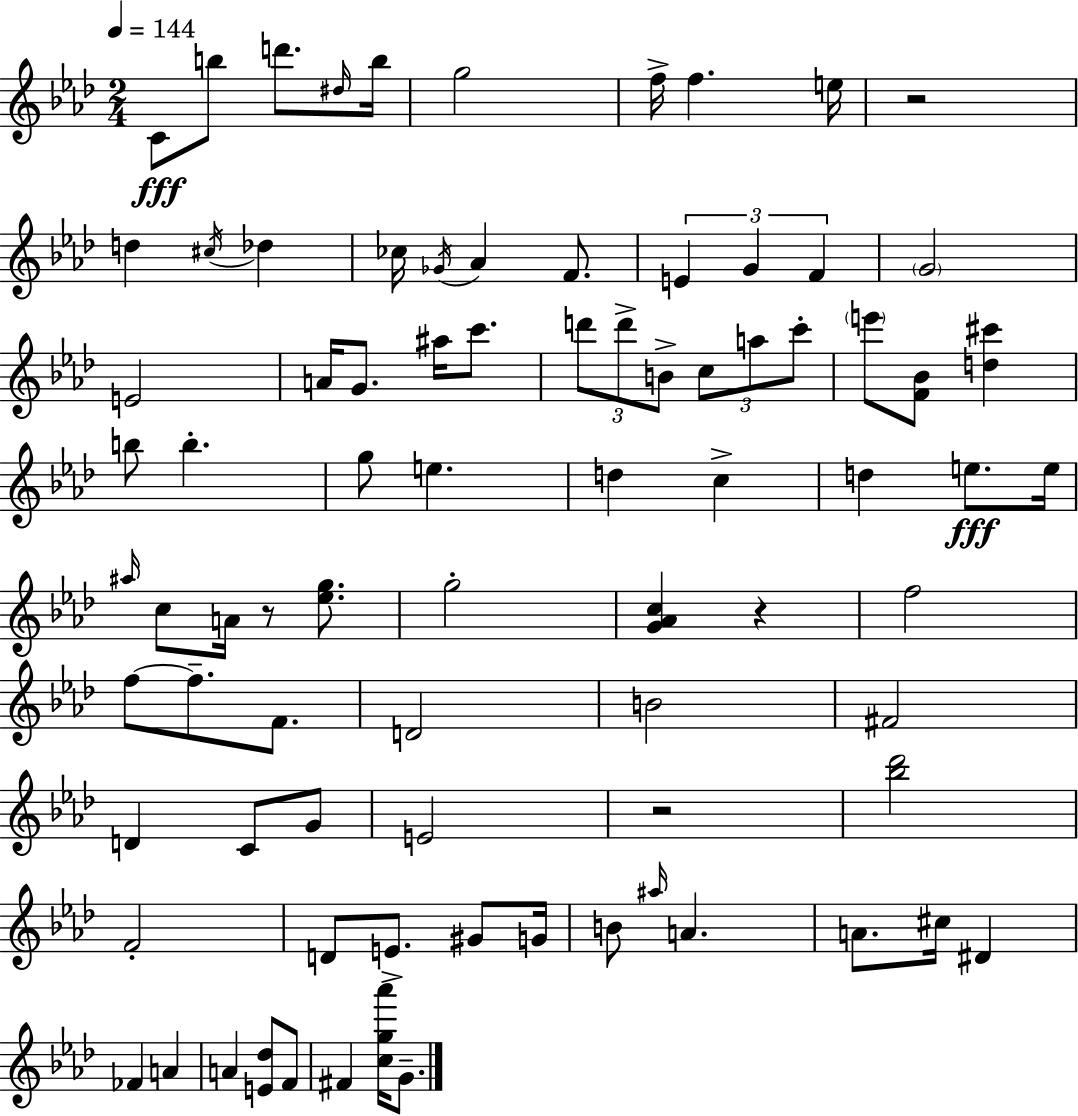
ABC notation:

X:1
T:
M:2/4
L:1/8
Q:1/4=144
K:Ab
!fff!C =b =d'3/2 {^d/2} =b/2 | g4 | !accent!f/2 f3 =e/2 | z4 |
=d2 {/^c/2} _d2 | _c/2 {/_G/2} A2 F3/2 | (3=E2 G2 F2 | G4 |
=E4 | =A/2 G3/2 ^a/2 c'3/2 | (3=d' !accent!=d' !accent!=B (3c =a .c' | =e' [FB] [=d^c']2 |
=b .=b3 | g =e3 | =d2 !accent!c2 | =d2 !fff!=e3/2 =e/2 |
{^a/2} c =A/2 z [eg]3/2 | .g4 | [GAc]2 z2 | f4 |
f- !tenuto!f3/2 F3/2 | =D4 | =B4 | ^F4 |
=D2 C G | =E4 | z4 | [bd']4 |
.F4 | =D !accent!=E3/2 ^G =G/2 | =B {^a/2} =A3 | =A3/2 ^c/2 ^D2 |
_F2 =A2 | =A2 [=Ed] F | ^F2 [cga']/2 !tenuto!G3/2 |]